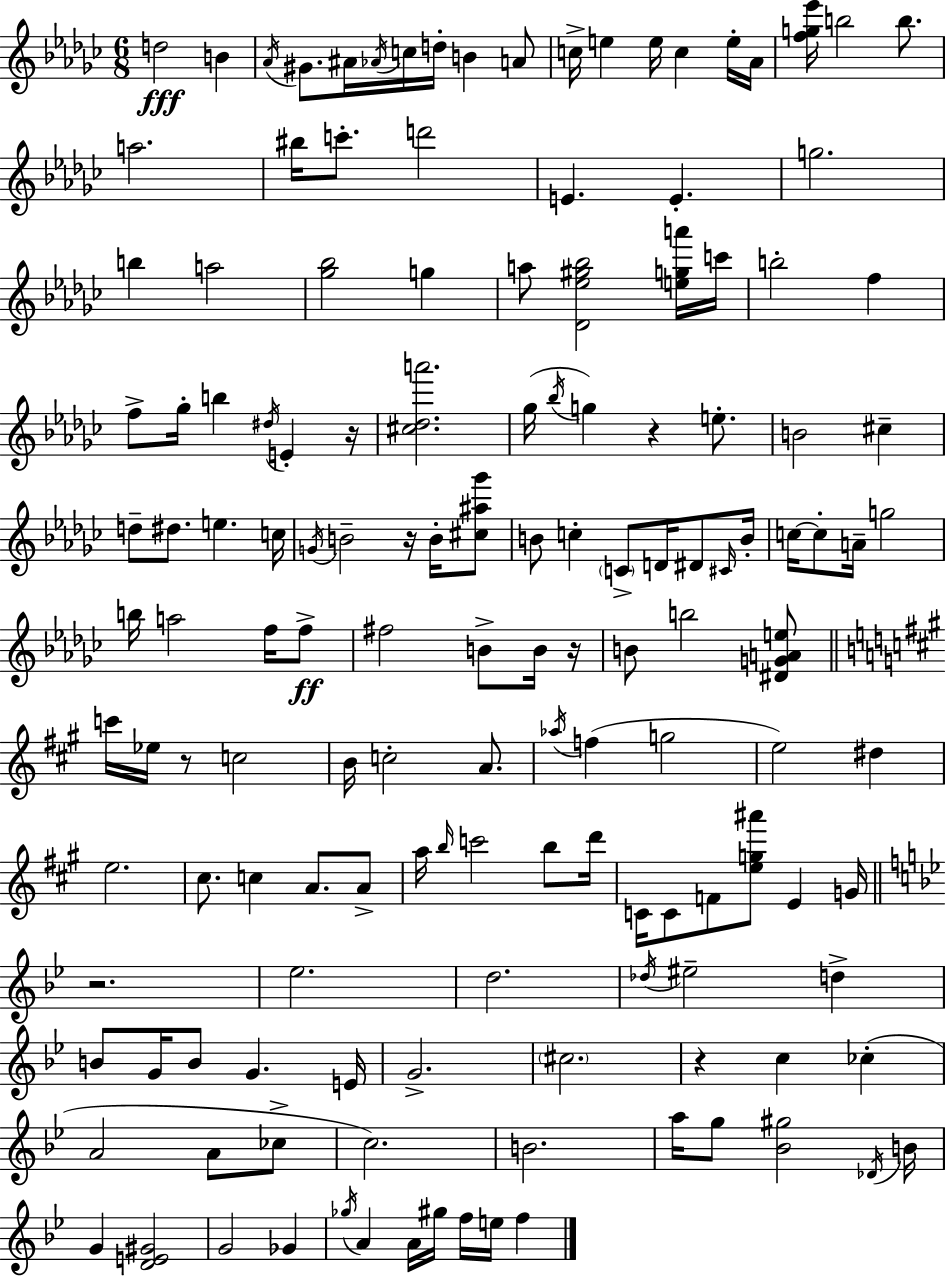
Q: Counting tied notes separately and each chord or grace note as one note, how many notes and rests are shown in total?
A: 146